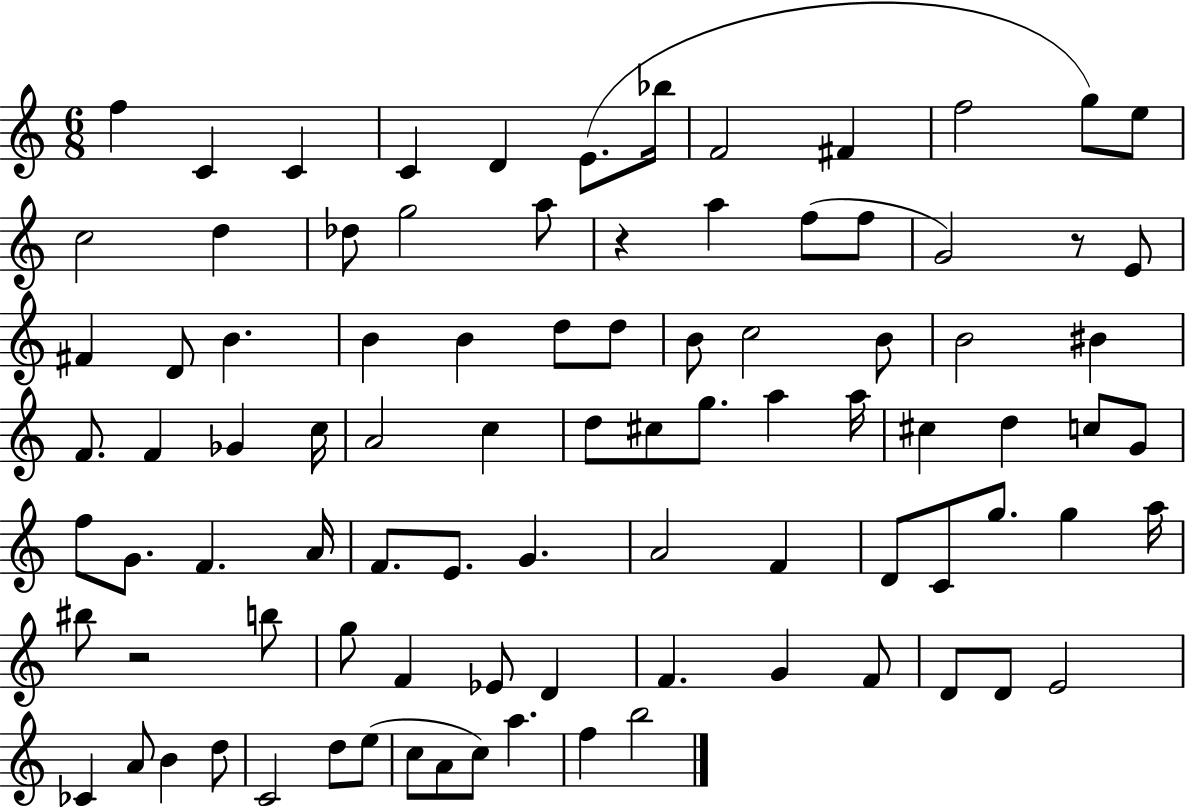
F5/q C4/q C4/q C4/q D4/q E4/e. Bb5/s F4/h F#4/q F5/h G5/e E5/e C5/h D5/q Db5/e G5/h A5/e R/q A5/q F5/e F5/e G4/h R/e E4/e F#4/q D4/e B4/q. B4/q B4/q D5/e D5/e B4/e C5/h B4/e B4/h B#4/q F4/e. F4/q Gb4/q C5/s A4/h C5/q D5/e C#5/e G5/e. A5/q A5/s C#5/q D5/q C5/e G4/e F5/e G4/e. F4/q. A4/s F4/e. E4/e. G4/q. A4/h F4/q D4/e C4/e G5/e. G5/q A5/s B#5/e R/h B5/e G5/e F4/q Eb4/e D4/q F4/q. G4/q F4/e D4/e D4/e E4/h Cb4/q A4/e B4/q D5/e C4/h D5/e E5/e C5/e A4/e C5/e A5/q. F5/q B5/h